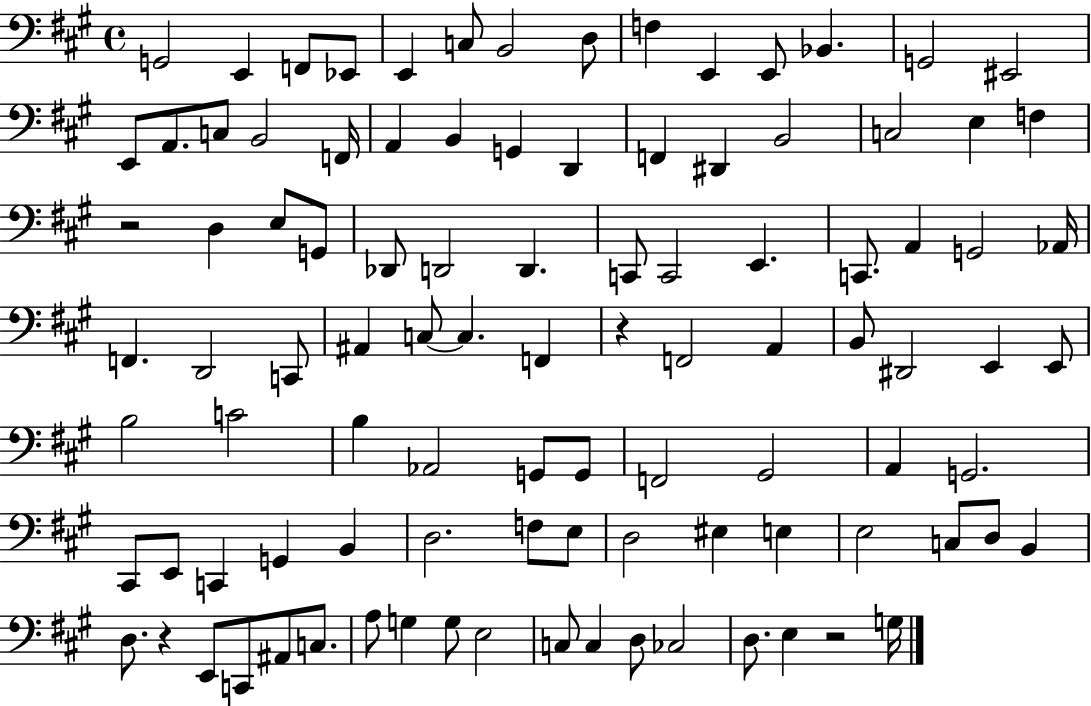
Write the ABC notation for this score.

X:1
T:
M:C
L:1/8
K:A clef=bass
=G,,4 E,,2 =F,, _E,, | E,,2 =C, B,,4 D, | =F,2 E,,2 E,, _B,,3 | =G,,4 ^E,,4 |
E,, A,,3/2 =C, B,,4 =F,,/2 | A,,2 B,,2 =G,,2 D,,2 | =F,,2 ^D,,2 B,,4 | =C,4 E,2 =F,2 |
z4 D,2 E, =G,, | _D,, =D,,4 =D,,3 | =C,, =C,,4 E,,3 | =C,,3/2 A,,2 =G,,4 _A,,/2 |
=F,,3 D,,4 =C,, | ^A,,2 =C,- =C,3 =F,,2 | z2 =F,,4 A,,2 | B,, ^D,,4 E,,2 E,, |
B,4 =C4 | B,2 _A,,4 =G,, =G,, | =F,,4 G,,4 | A,,2 =G,,6 |
C,, E,, =C,,2 =G,,2 B,,2 | D,6 =F, E, | D,4 ^E,2 =E,2 | E,4 =C, D, B,,2 |
D,3/2 z2 E,, =C,, ^A,, =C,3/2 | A, =G,2 =G, E,4 | =C, =C,2 D, _C,4 | D,3/2 E,2 z4 =G,/2 |]